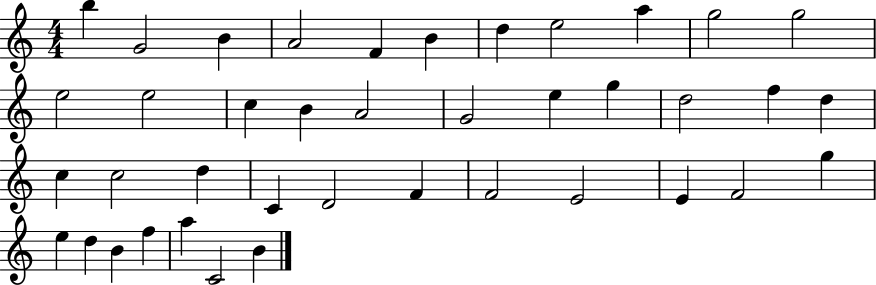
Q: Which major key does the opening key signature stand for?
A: C major